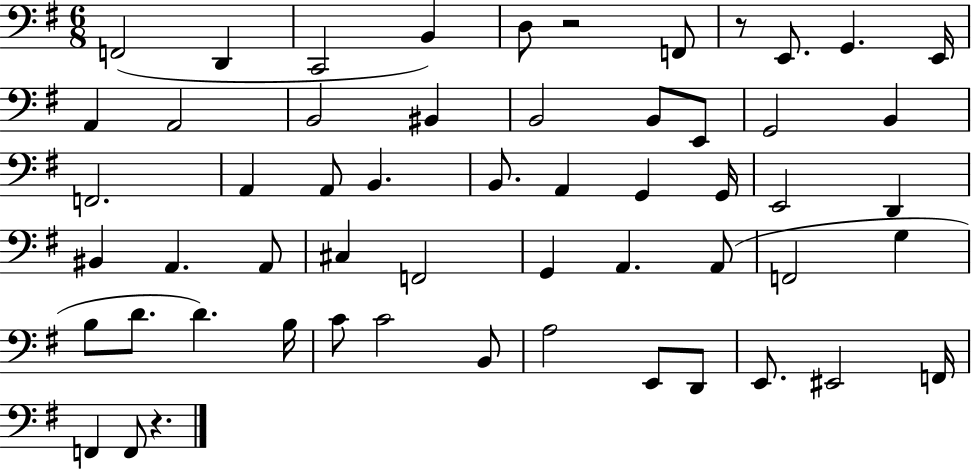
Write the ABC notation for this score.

X:1
T:
M:6/8
L:1/8
K:G clef=bass
(=F,,4 D,,2 | C,,4 B,,2) | D, z4 =F,, | z E,,3/2 G,,3 E,,/2 |
A,,2 A,,4 | B,,4 ^B,,2 | B,,4 B,, E,, | G,,4 B,,2 |
=F,,6 | A,,2 A,, B,,3 | B,,3/2 A,,2 G,,2 G,,/2 | E,,4 D,,2 |
^B,,2 A,,3 A,, | ^C,2 =F,,4 | G,,2 A,,3 (A,, | =F,,4 G,2 |
B, D3/2 D3) B,/2 | C C4 B,, | A,4 E,, D,, | E,,3/2 ^E,,4 =F,,/2 |
=F,,2 =F,, z3 |]